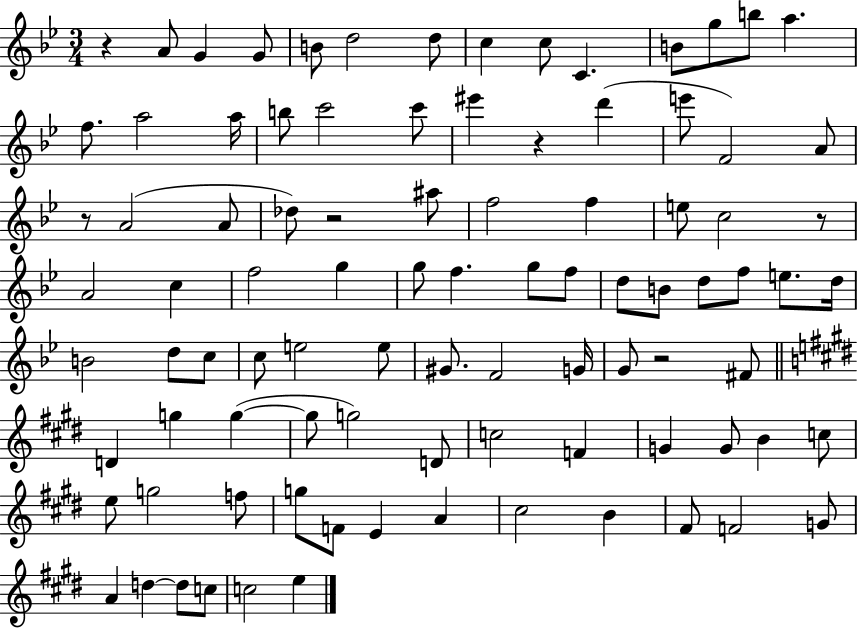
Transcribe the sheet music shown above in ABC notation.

X:1
T:
M:3/4
L:1/8
K:Bb
z2 A G2 G | =B d4 d | c2 c C3 | =B g =b a3 |
f3/2 a4 a/2 | =b c'4 c' | ^e'2 z2 (d'2 | =e' F4) A |
z (A4 A | _d) z4 ^a | f4 f2 | =e c4 z |
A4 c2 | f4 g2 | g f3 g f | d =B d f =e3/2 d/2 |
=B4 d c | c =e4 =e | ^G3/2 F4 =G/2 | G z4 ^F ||
K:E
=D2 =g2 (=g2- | =g =g4) =D | =c4 =F2 | =G2 =G B2 =c |
e =g4 =f | =g =F E2 A2 | c4 B2 | F =F4 =G |
A2 =d2- =d =c | =c4 e2 |]